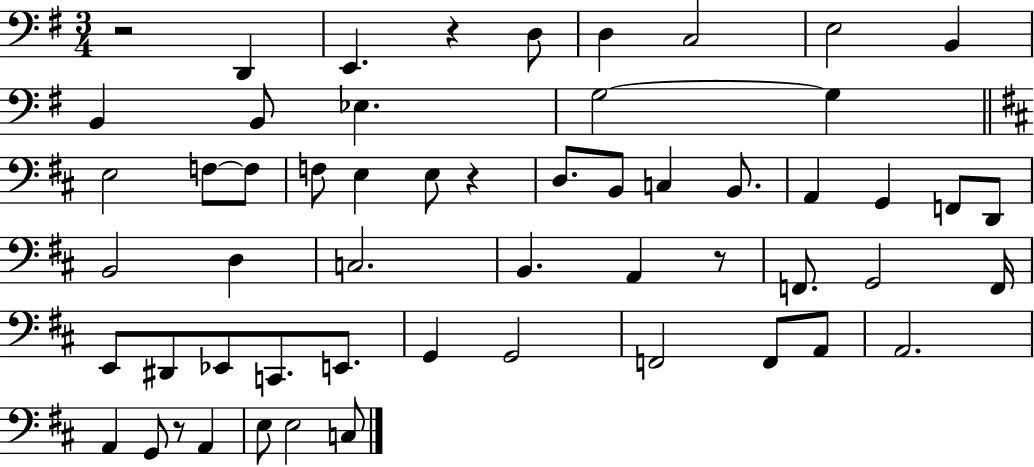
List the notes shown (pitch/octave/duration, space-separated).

R/h D2/q E2/q. R/q D3/e D3/q C3/h E3/h B2/q B2/q B2/e Eb3/q. G3/h G3/q E3/h F3/e F3/e F3/e E3/q E3/e R/q D3/e. B2/e C3/q B2/e. A2/q G2/q F2/e D2/e B2/h D3/q C3/h. B2/q. A2/q R/e F2/e. G2/h F2/s E2/e D#2/e Eb2/e C2/e. E2/e. G2/q G2/h F2/h F2/e A2/e A2/h. A2/q G2/e R/e A2/q E3/e E3/h C3/e